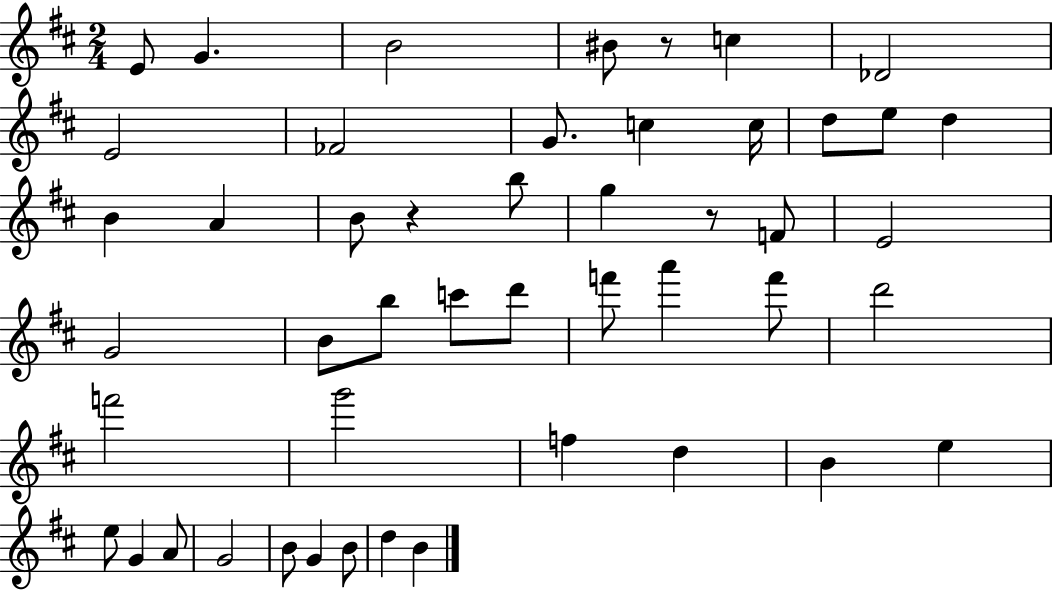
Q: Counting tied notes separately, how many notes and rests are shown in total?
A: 48